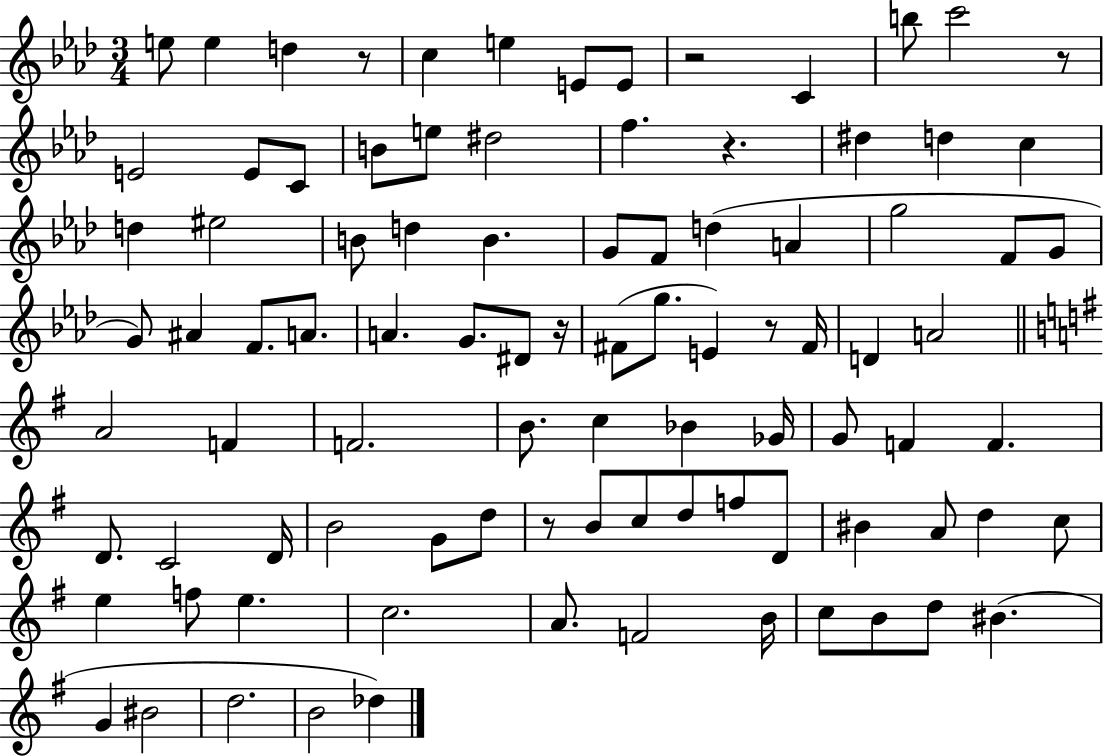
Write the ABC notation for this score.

X:1
T:
M:3/4
L:1/8
K:Ab
=e =e2 =d2 z | c2 =e2 =E =E | z4 C2 | =b c'4 z |
=E4 =E C | =B =e ^d4 | f3 z3 | ^d2 =d2 c2 |
=d2 ^e4 | =B =d2 =B3 | G F (=d2 =A2 | g4 F G |
G) ^A2 F3/2 =A3/2 | =A3 G3/2 ^D z/2 | (^F g3/2 =E2) z ^F/2 | =D2 =A4 ||
K:G
A4 =F2 | =F6 | B3/2 c2 _B2 _G/2 | G =F2 =F3 |
D3/2 C4 D/2 | B4 G d | z B c d =f D | ^B2 A d2 c |
e2 =f e3 | c6 | A3/2 =F4 B/2 | c B d (^B3 |
G2 ^B4 | d6 | B4 _d2) |]